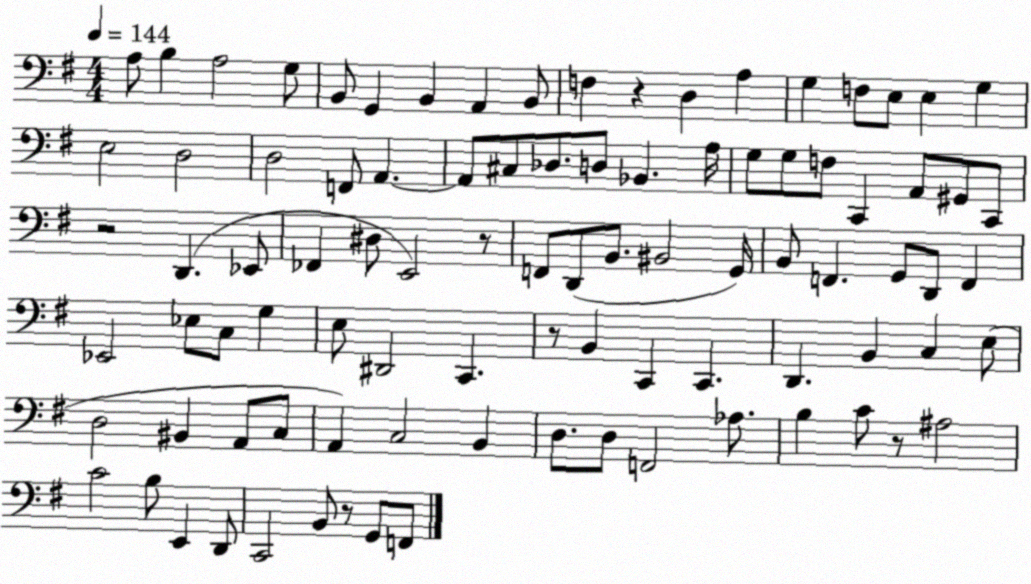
X:1
T:
M:4/4
L:1/8
Q:1/4=144
K:G clef=bass
A, B,2 A,4 G, | B,, G,,2 B,,2 A,,2 B,, | =F,2 z2 D,2 A,2 | G,2 =F, E, E,2 G,2 |
E,4 D,4 | D,4 =F,, A,,3- | A,, ^C, _D,3/2 =D, _B,,3 A,/2 | G, G, =F, C,,2 A,, ^G,, C,, |
z4 (D,,3 _E,, | _F,,2 ^D, E,,4) z | =F,, (D,, B,,3/2 ^B,,4 G,,/2) | B,, =F,,3 G,, D,, =F,,2 |
_E,,4 _E, C, G,2 | E, ^D,,4 C,,3 | z B,,2 C,,2 C,,3 | D,,3 B,,2 C,2 (E, |
D,4 ^B,,2 A,, C, | A,,2) C,4 B,,2 | D,3/2 D, =F,,4 _A,3/2 | B,2 C z ^A,4 |
C4 B, E,,2 D,, | C,,4 B,, z G,, =F,, |]